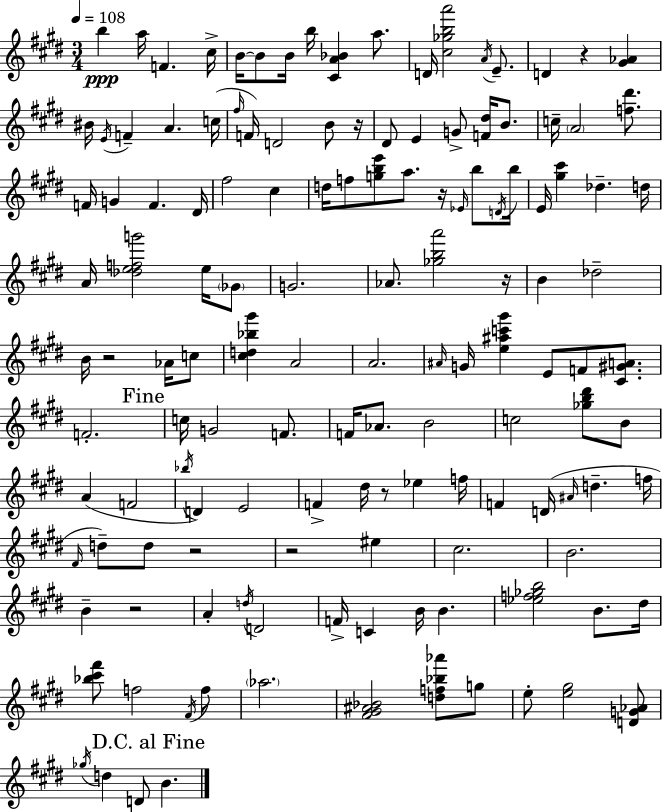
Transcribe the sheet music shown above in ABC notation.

X:1
T:
M:3/4
L:1/8
Q:1/4=108
K:E
!ppp!b2 a/2 =F3 !accent!c/2 | B/2- B B/2 b/2 [CA_B]2 a3/2 | =D/2 [c_gba']4 {/A/2} !tenuto!E3/2 | =D2 z2 [G_A]2 |
^B/2 {/E/2} !tenuto!=F2 A3 (=c/2 | {f/2} =F/2) =D4 B z/2 | D E2 !accent!=G [=Fd]/2 B3/2 | !tenuto!=c/2 A4 [=fd']3/2 |
=F/2 =G2 =F3 D/2 | f4 c2 | =d/2 =f [=gbe'] a3/2 z/2 {_E/2} b {/=D/2} b/2 | E/2 [gc']2 !tenuto!_d3 =d/2 |
A/2 [_de=f=g']4 e/2 _G | =G6 | _A3/2 [_gb=a']4 z/2 | B2 !tenuto!_d4 |
B/2 z4 _A/2 =c | [c=d_bg']2 A4 | A6 | {^A/2} =G/2 [e^a=c'^g']2 E =F [^C^G=A]3/2 |
.=F6 "^Fine"| =c/2 =G4 =F3/2 | =F/2 _A3/2 B4 | =c4 [_gbd'] B |
(A2 =F4 | {/_b/2} =D2) E4 | !accent!=F2 d/2 z _e2 =f/2 | =F2 (=D/2 {^A/2} !tenuto!=d3 =f/2 |
{F/2} !tenuto!=d) =d z4 | z4 ^e2 | c6 | B6 |
!tenuto!B2 z4 | .A2 {/=d/2} =D4 | !accent!=F/2 =C2 B/2 B3 | [_e=f_gb]4 B3/2 d/2 |
[_bc'f'] =f4 {/^F/2} =f | _a6 | [FG^A_B]4 [=d=f_b_a'] =g | .e [eg]4 [=D=G_A] |
{/_g/2} =d2 =D B3 "^D.C. al Fine"|]